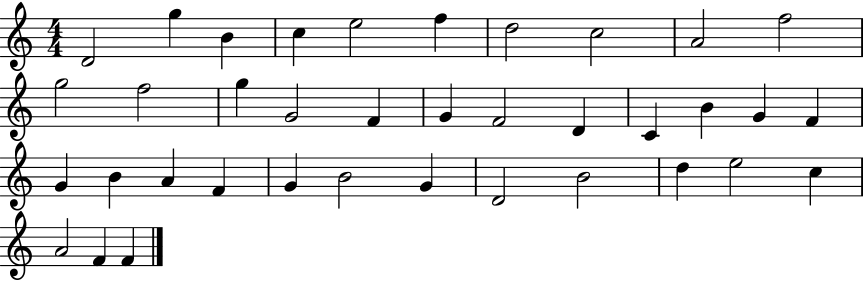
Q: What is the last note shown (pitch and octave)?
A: F4